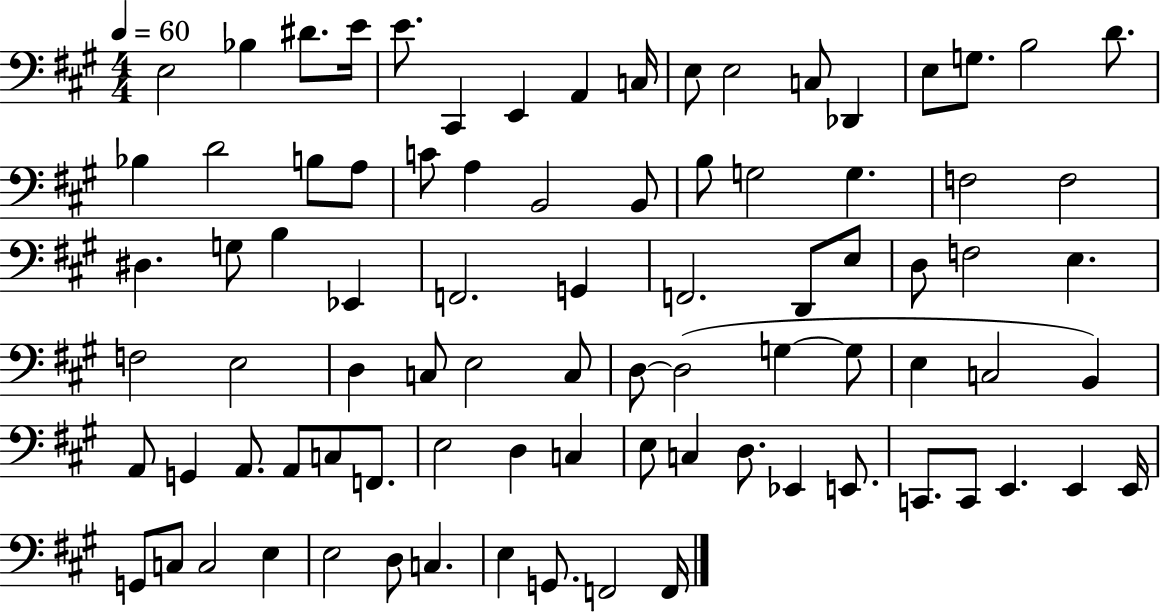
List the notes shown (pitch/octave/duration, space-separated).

E3/h Bb3/q D#4/e. E4/s E4/e. C#2/q E2/q A2/q C3/s E3/e E3/h C3/e Db2/q E3/e G3/e. B3/h D4/e. Bb3/q D4/h B3/e A3/e C4/e A3/q B2/h B2/e B3/e G3/h G3/q. F3/h F3/h D#3/q. G3/e B3/q Eb2/q F2/h. G2/q F2/h. D2/e E3/e D3/e F3/h E3/q. F3/h E3/h D3/q C3/e E3/h C3/e D3/e D3/h G3/q G3/e E3/q C3/h B2/q A2/e G2/q A2/e. A2/e C3/e F2/e. E3/h D3/q C3/q E3/e C3/q D3/e. Eb2/q E2/e. C2/e. C2/e E2/q. E2/q E2/s G2/e C3/e C3/h E3/q E3/h D3/e C3/q. E3/q G2/e. F2/h F2/s